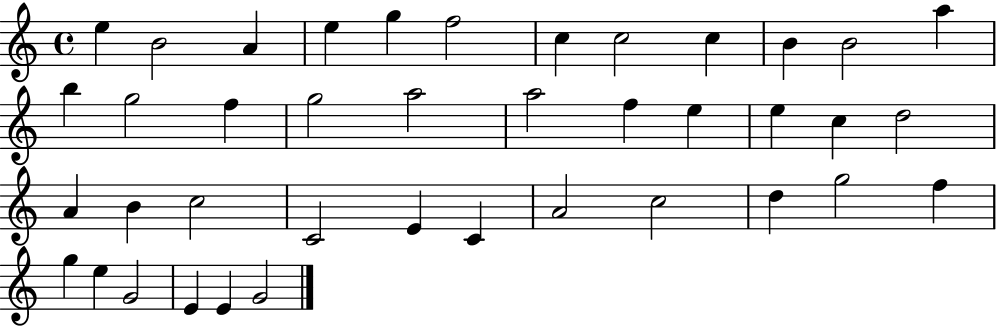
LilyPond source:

{
  \clef treble
  \time 4/4
  \defaultTimeSignature
  \key c \major
  e''4 b'2 a'4 | e''4 g''4 f''2 | c''4 c''2 c''4 | b'4 b'2 a''4 | \break b''4 g''2 f''4 | g''2 a''2 | a''2 f''4 e''4 | e''4 c''4 d''2 | \break a'4 b'4 c''2 | c'2 e'4 c'4 | a'2 c''2 | d''4 g''2 f''4 | \break g''4 e''4 g'2 | e'4 e'4 g'2 | \bar "|."
}